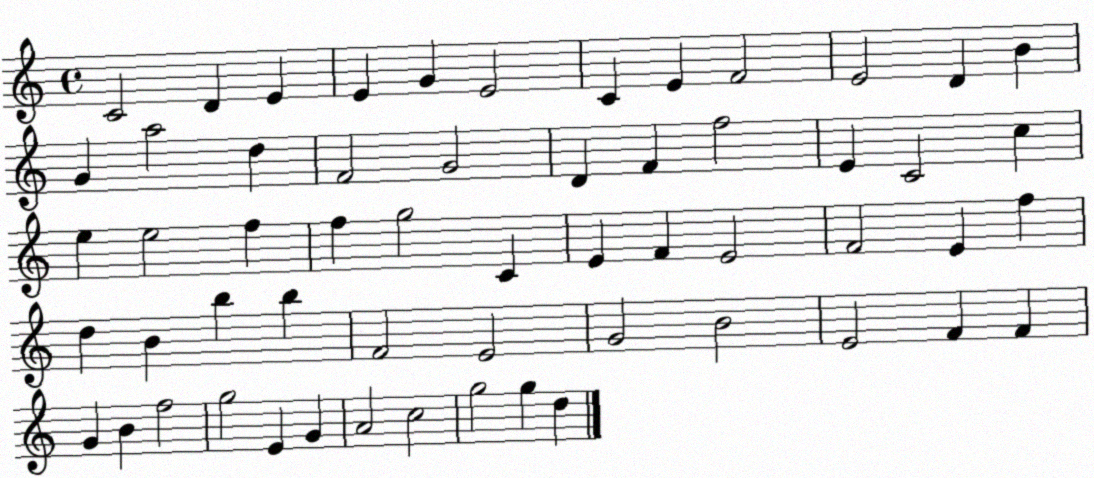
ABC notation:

X:1
T:
M:C
L:1/8
K:C
C4 D2 E2 | E2 G2 E4 | C2 E2 F4 | E4 D2 B2 |
G2 a4 d2 | F4 G4 | D2 F2 f4 | E2 C4 c2 |
e2 e4 f2 | f2 g4 C2 | E2 F2 E4 | F4 E2 f2 |
d2 B2 b2 b2 | F4 E4 | G4 B4 | E4 F2 F2 |
G2 B2 f4 | g4 E2 G2 | A4 c4 | g4 g2 d2 |]